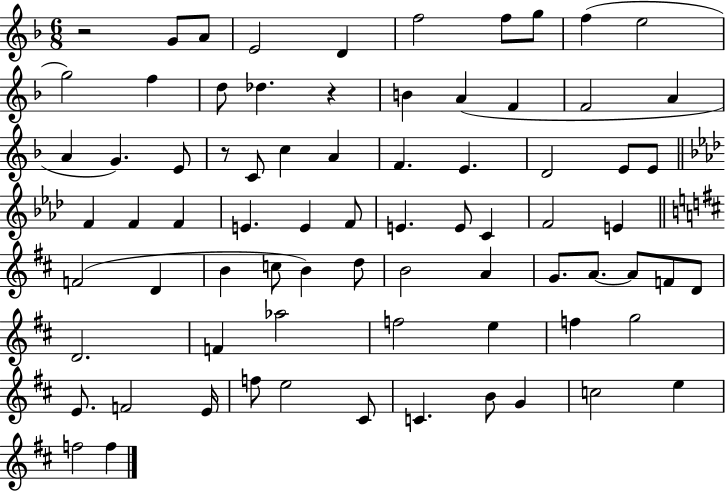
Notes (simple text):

R/h G4/e A4/e E4/h D4/q F5/h F5/e G5/e F5/q E5/h G5/h F5/q D5/e Db5/q. R/q B4/q A4/q F4/q F4/h A4/q A4/q G4/q. E4/e R/e C4/e C5/q A4/q F4/q. E4/q. D4/h E4/e E4/e F4/q F4/q F4/q E4/q. E4/q F4/e E4/q. E4/e C4/q F4/h E4/q F4/h D4/q B4/q C5/e B4/q D5/e B4/h A4/q G4/e. A4/e. A4/e F4/e D4/e D4/h. F4/q Ab5/h F5/h E5/q F5/q G5/h E4/e. F4/h E4/s F5/e E5/h C#4/e C4/q. B4/e G4/q C5/h E5/q F5/h F5/q